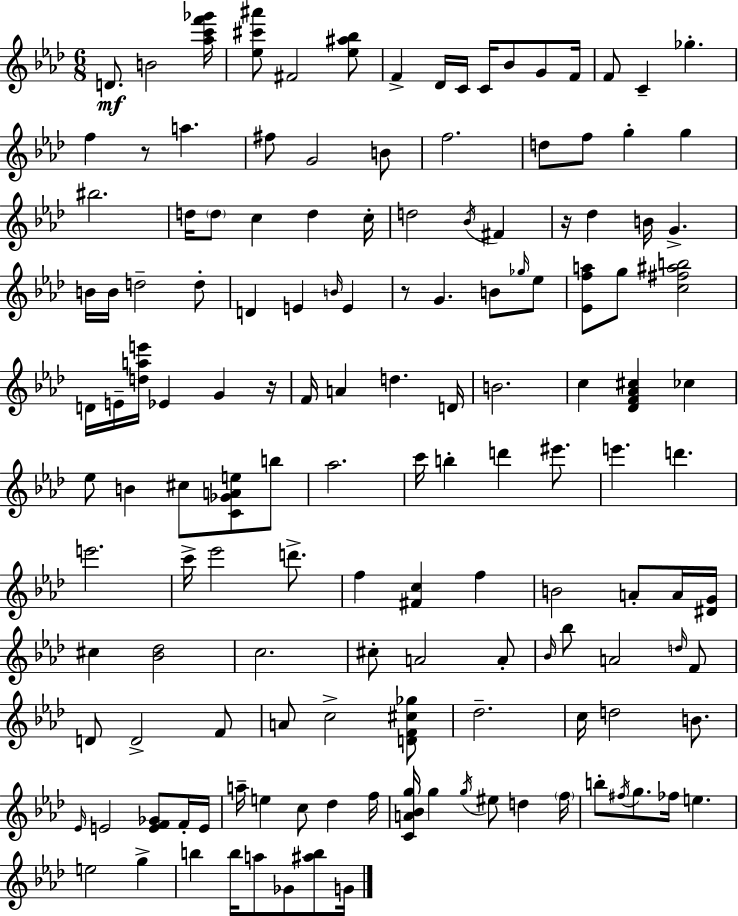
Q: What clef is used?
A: treble